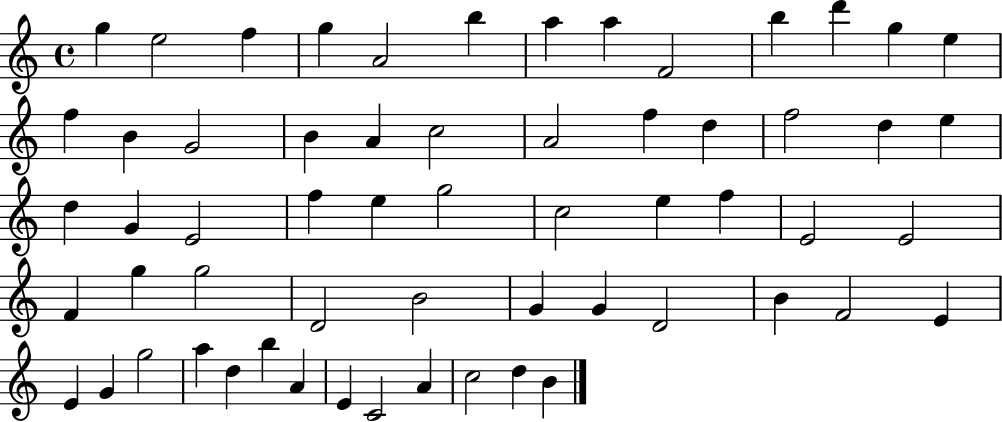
X:1
T:
M:C
L:1/8
K:C
g2 e4 f2 | g2 A4 b2 | a2 a2 F4 | b2 d'2 g2 e2 |
f2 B2 G4 | B2 A2 c4 | A4 f2 d2 | f4 d2 e2 |
d2 G2 E4 | f2 e2 g4 | c4 e2 f2 | E4 E4 |
F2 g2 g4 | D4 B4 | G2 G2 D4 | B2 F4 E2 |
E2 G2 g4 | a2 d2 b2 A2 | E2 C4 A2 | c4 d2 B2 |]